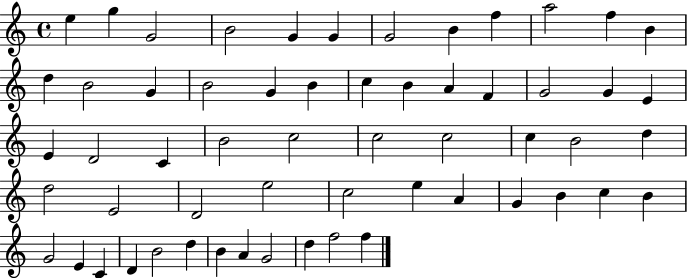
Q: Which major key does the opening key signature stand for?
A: C major